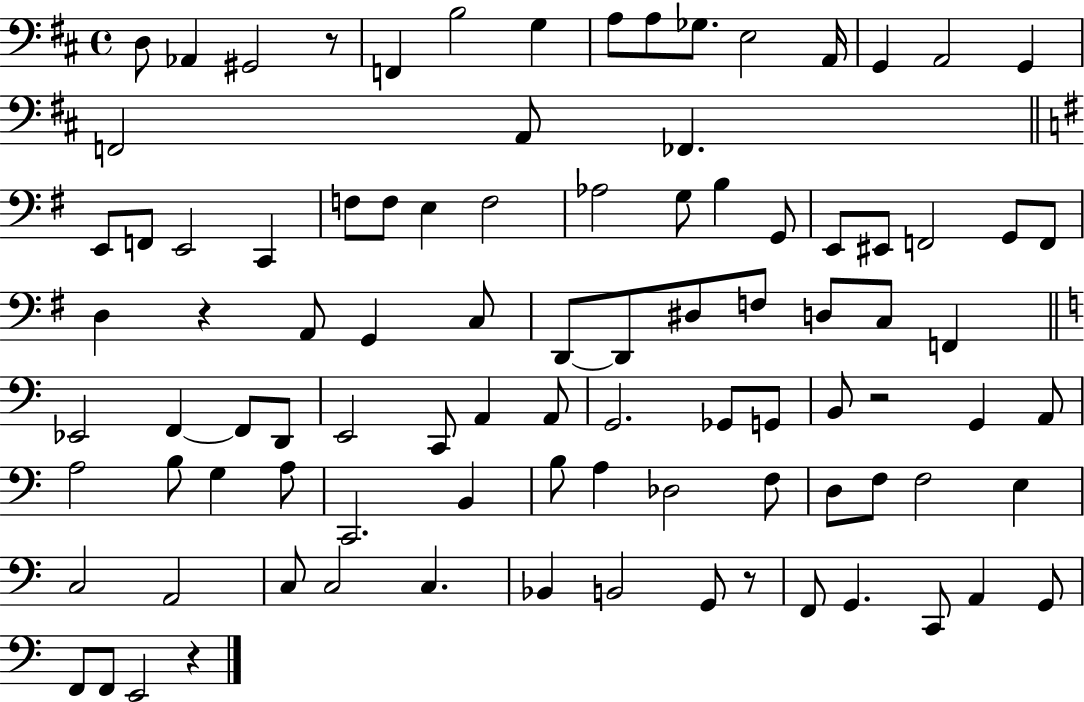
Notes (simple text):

D3/e Ab2/q G#2/h R/e F2/q B3/h G3/q A3/e A3/e Gb3/e. E3/h A2/s G2/q A2/h G2/q F2/h A2/e Fb2/q. E2/e F2/e E2/h C2/q F3/e F3/e E3/q F3/h Ab3/h G3/e B3/q G2/e E2/e E#2/e F2/h G2/e F2/e D3/q R/q A2/e G2/q C3/e D2/e D2/e D#3/e F3/e D3/e C3/e F2/q Eb2/h F2/q F2/e D2/e E2/h C2/e A2/q A2/e G2/h. Gb2/e G2/e B2/e R/h G2/q A2/e A3/h B3/e G3/q A3/e C2/h. B2/q B3/e A3/q Db3/h F3/e D3/e F3/e F3/h E3/q C3/h A2/h C3/e C3/h C3/q. Bb2/q B2/h G2/e R/e F2/e G2/q. C2/e A2/q G2/e F2/e F2/e E2/h R/q